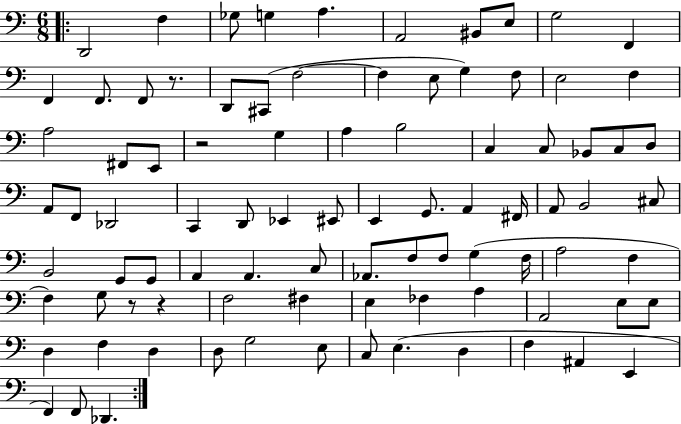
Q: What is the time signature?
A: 6/8